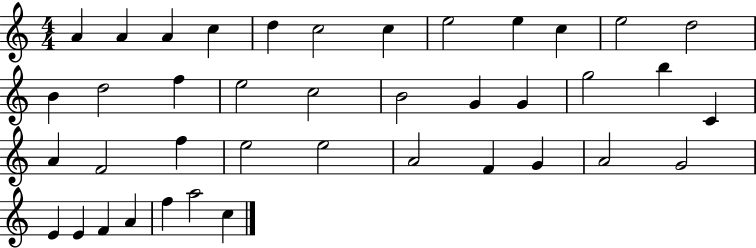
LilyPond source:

{
  \clef treble
  \numericTimeSignature
  \time 4/4
  \key c \major
  a'4 a'4 a'4 c''4 | d''4 c''2 c''4 | e''2 e''4 c''4 | e''2 d''2 | \break b'4 d''2 f''4 | e''2 c''2 | b'2 g'4 g'4 | g''2 b''4 c'4 | \break a'4 f'2 f''4 | e''2 e''2 | a'2 f'4 g'4 | a'2 g'2 | \break e'4 e'4 f'4 a'4 | f''4 a''2 c''4 | \bar "|."
}